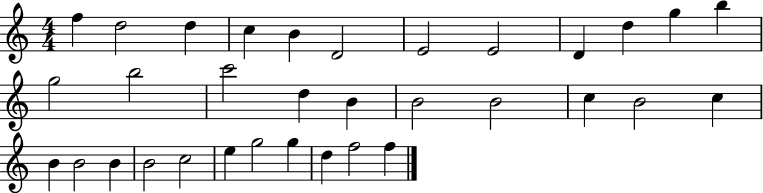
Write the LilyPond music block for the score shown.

{
  \clef treble
  \numericTimeSignature
  \time 4/4
  \key c \major
  f''4 d''2 d''4 | c''4 b'4 d'2 | e'2 e'2 | d'4 d''4 g''4 b''4 | \break g''2 b''2 | c'''2 d''4 b'4 | b'2 b'2 | c''4 b'2 c''4 | \break b'4 b'2 b'4 | b'2 c''2 | e''4 g''2 g''4 | d''4 f''2 f''4 | \break \bar "|."
}